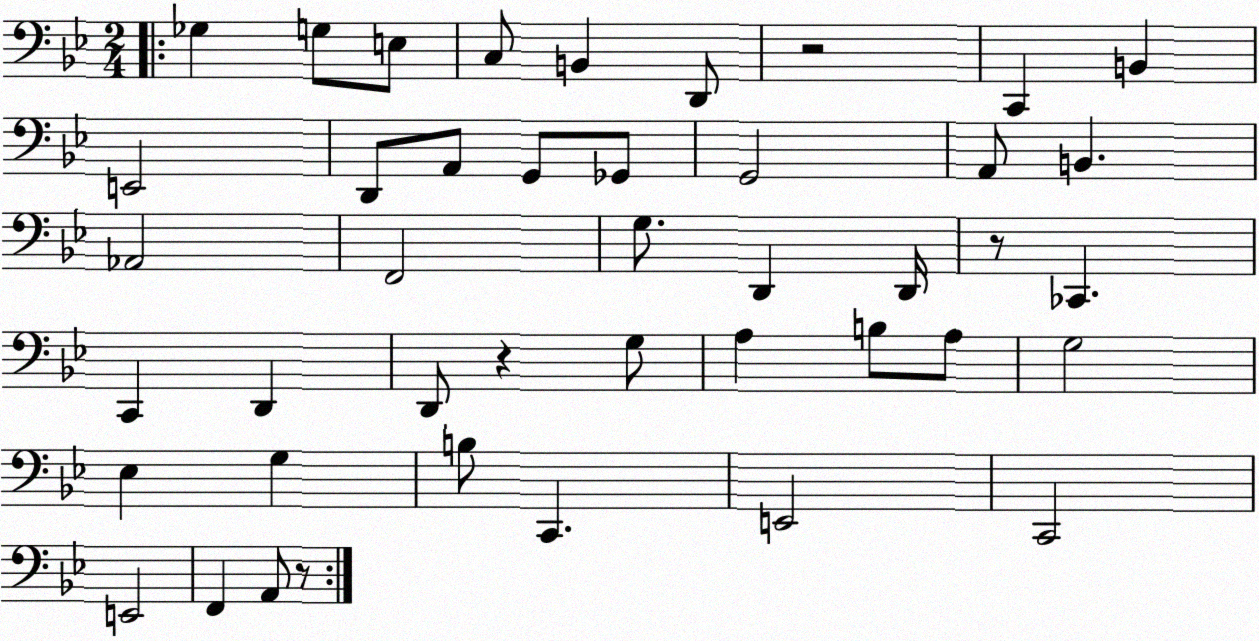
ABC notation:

X:1
T:
M:2/4
L:1/8
K:Bb clef=bass
|: _G,2 =G, =E, | C, =B,,2 D,, | z4 | C,,2 =B,,2 |
=E,,4 | D,, A,, G,, _G,, | G,,4 | A,, =B,,3 |
_A,,4 | F,,4 | G,3/2 D,,2 D,,/2 | z _C,,3 |
C,,2 D,,2 | D,, z2 G, | A,2 =B, A, | G,4 |
E,2 G,2 | =B, C,,3 | =E,,4 | C,,4 |
=E,,4 | F,,2 A,, z :|